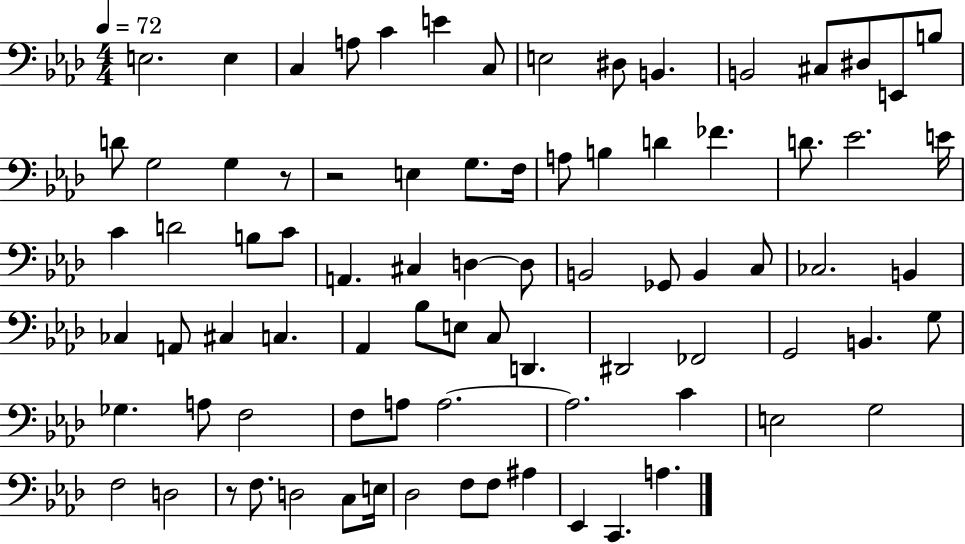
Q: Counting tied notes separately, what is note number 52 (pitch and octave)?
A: D#2